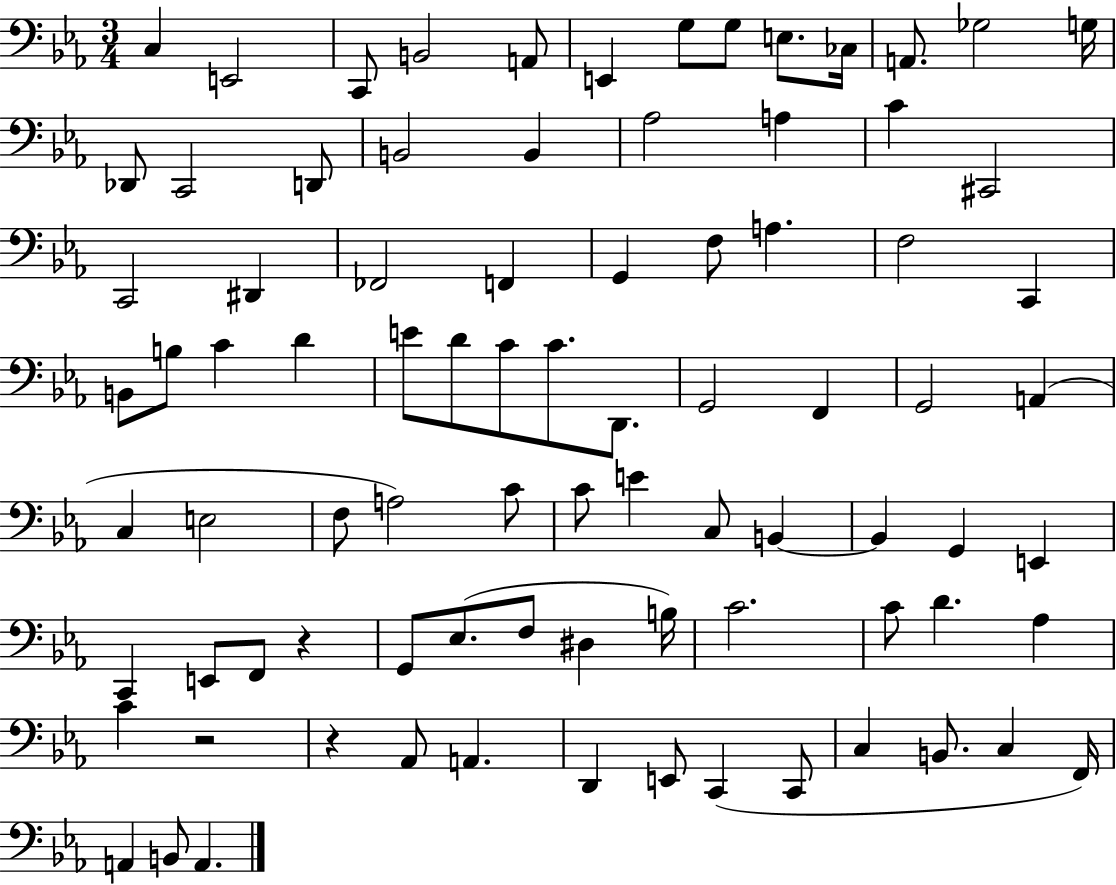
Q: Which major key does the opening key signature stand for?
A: Eb major